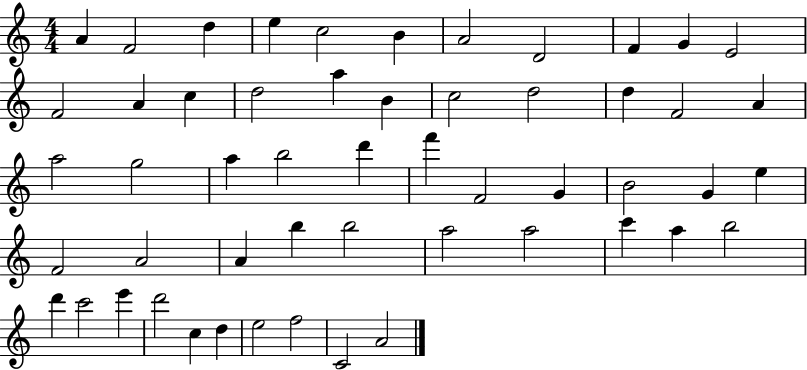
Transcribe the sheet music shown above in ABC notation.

X:1
T:
M:4/4
L:1/8
K:C
A2 F4 d2 | e2 c4 B2 | A4 D4 | F2 G2 E4 |
F4 A2 c2 | d4 a2 B2 | c4 d4 | d2 F4 A2 |
a4 g4 | a2 b4 d'2 | f'2 F4 G2 | B4 G2 e2 |
F4 A4 | A2 b2 b4 | a4 a4 | c'2 a2 b4 |
d'2 c'4 e'2 | d'4 c2 d2 | e4 f4 | C4 A4 |]